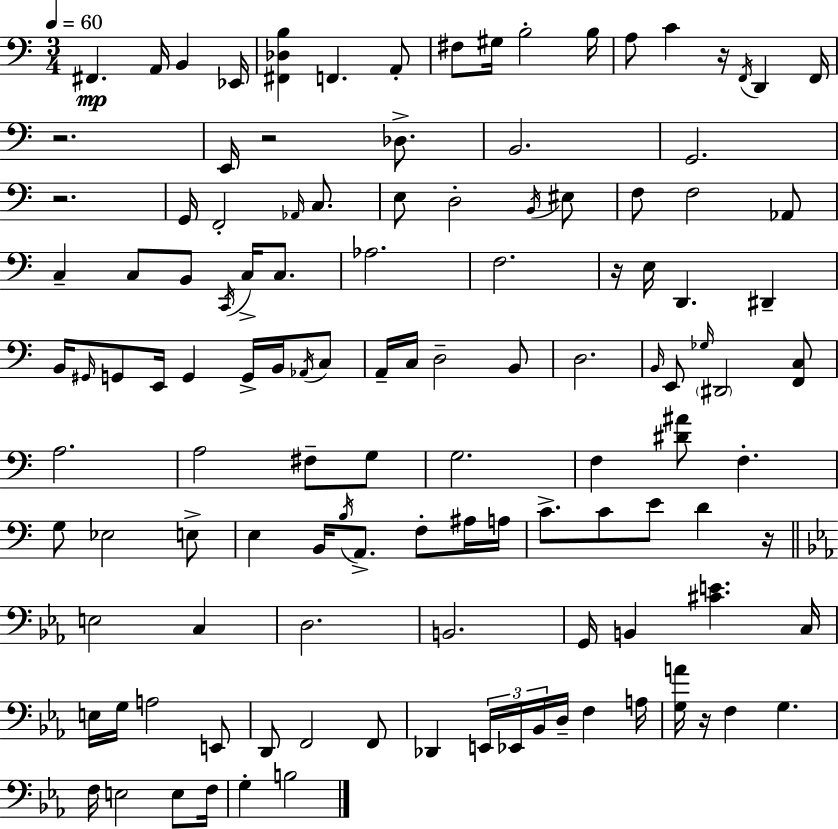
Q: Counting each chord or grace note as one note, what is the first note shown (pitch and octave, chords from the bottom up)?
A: F#2